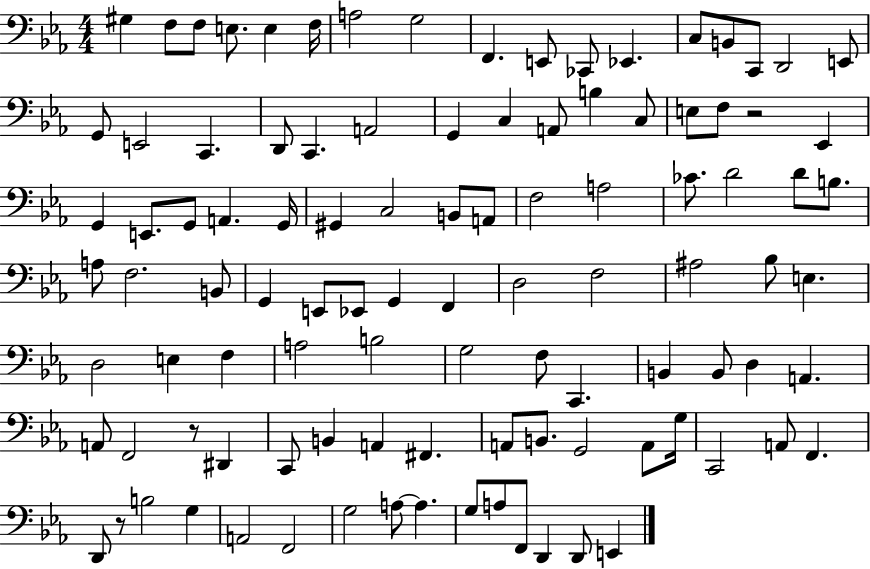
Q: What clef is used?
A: bass